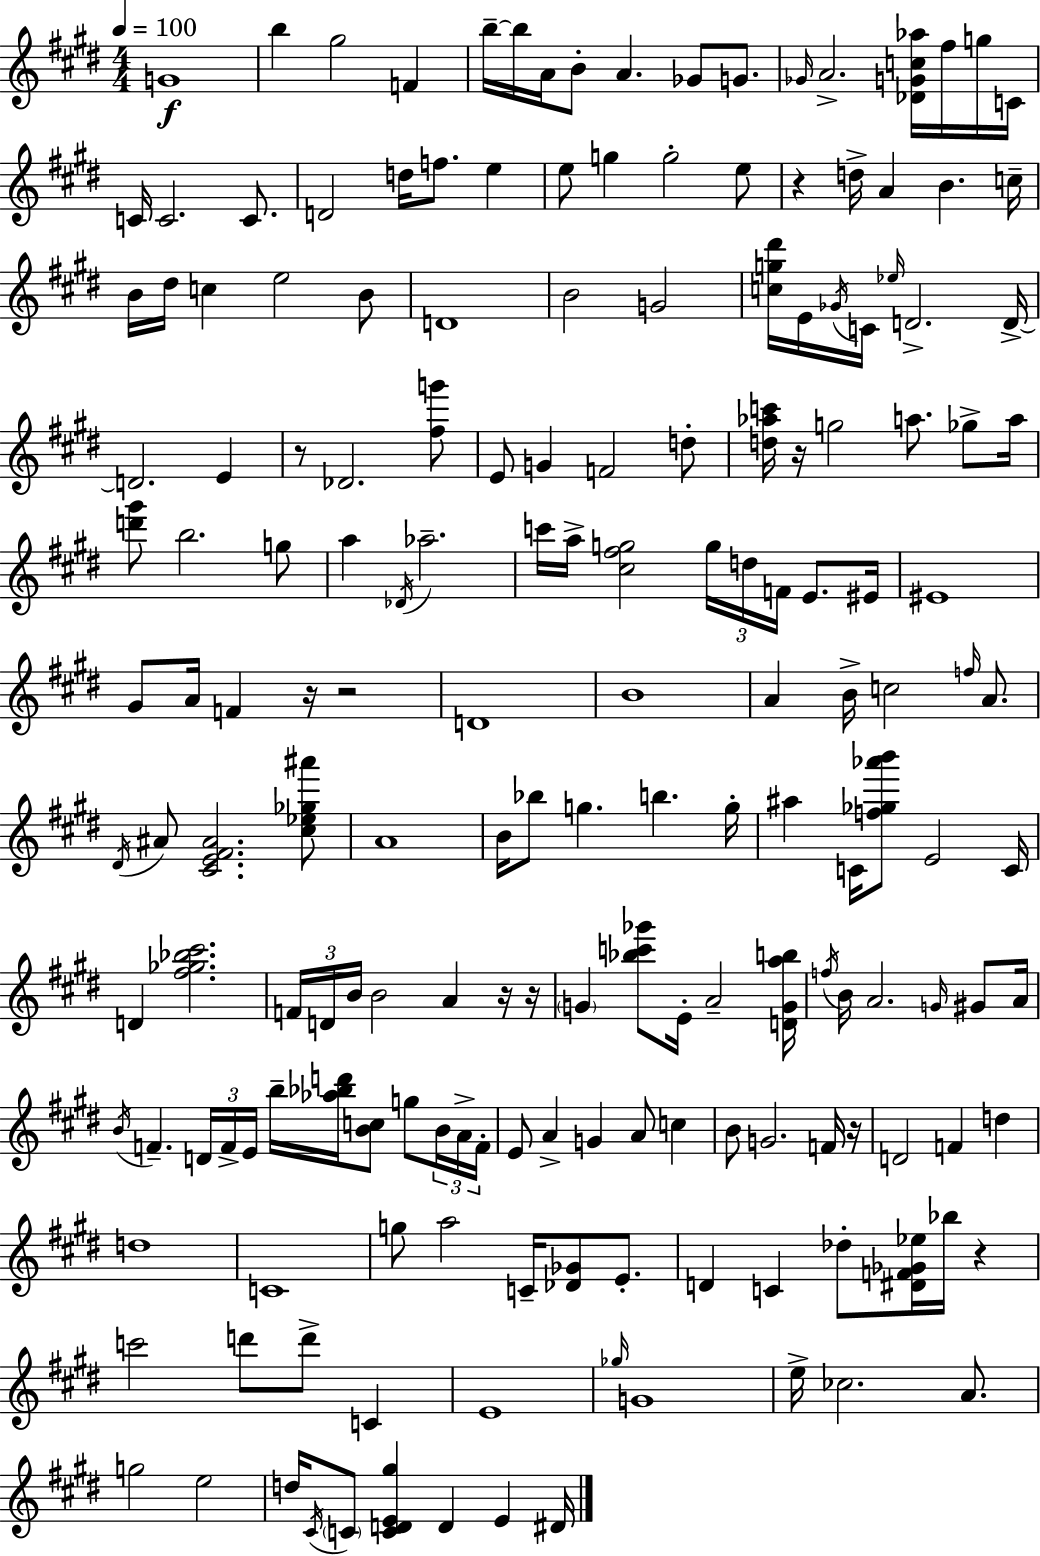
G4/w B5/q G#5/h F4/q B5/s B5/s A4/s B4/e A4/q. Gb4/e G4/e. {Gb4/s} A4/h. [Db4,G4,C5,Ab5]/s F#5/s G5/s C4/s C4/s C4/h. C4/e. D4/h D5/s F5/e. E5/q E5/e G5/q G5/h E5/e R/q D5/s A4/q B4/q. C5/s B4/s D#5/s C5/q E5/h B4/e D4/w B4/h G4/h [C5,G5,D#6]/s E4/s {Gb4/s} C4/s {Eb5/s} D4/h. D4/s D4/h. E4/q R/e Db4/h. [F#5,G6]/e E4/e G4/q F4/h D5/e [D5,Ab5,C6]/s R/s G5/h A5/e. Gb5/e A5/s [D6,G#6]/e B5/h. G5/e A5/q {Db4/s} Ab5/h. C6/s A5/s [C#5,F#5,G5]/h 3(G5/s D5/s F4/s) E4/e. E#4/s E#4/w G#4/e A4/s F4/q R/s R/h D4/w B4/w A4/q B4/s C5/h {F5/s} A4/e. {D#4/s} A#4/e [C#4,E4,F#4,A#4]/h. [C#5,Eb5,Gb5,A#6]/e A4/w B4/s Bb5/e G5/q. B5/q. G5/s A#5/q C4/s [F5,Gb5,Ab6,B6]/e E4/h C4/s D4/q [F#5,Gb5,Bb5,C#6]/h. 3(F4/s D4/s B4/s) B4/h A4/q R/s R/s G4/q [Bb5,C6,Gb6]/e E4/s A4/h [D4,G4,A5,B5]/s {F5/s} B4/s A4/h. {G4/s} G#4/e A4/s {B4/s} F4/q. 3(D4/s F4/s E4/s) B5/s [Ab5,Bb5,D6]/s [B4,C5]/e G5/e 3(B4/s A4/s F4/s) E4/e A4/q G4/q A4/e C5/q B4/e G4/h. F4/s R/s D4/h F4/q D5/q D5/w C4/w G5/e A5/h C4/s [Db4,Gb4]/e E4/e. D4/q C4/q Db5/e [D#4,F4,Gb4,Eb5]/s Bb5/s R/q C6/h D6/e D6/e C4/q E4/w {Gb5/s} G4/w E5/s Cb5/h. A4/e. G5/h E5/h D5/s {C#4/s} C4/e [C4,D4,E4,G#5]/q D4/q E4/q D#4/s